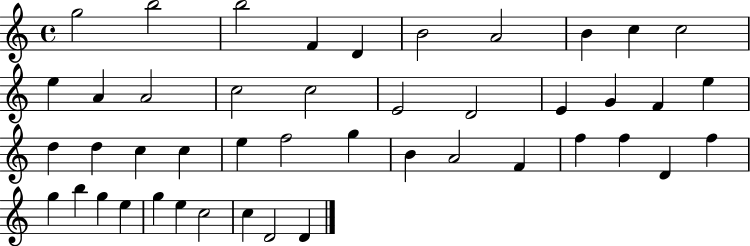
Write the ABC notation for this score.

X:1
T:
M:C
L:1/8
K:C
g4 b4 | b4 F2 D2 | B4 A4 | B2 c2 c4 |
e2 A2 A4 | c4 c4 | E4 D4 | E2 G2 F2 e2 |
d2 d2 c2 c2 | e2 f4 g2 | B2 A4 F2 | f2 f2 D2 f2 |
g2 b2 g2 e2 | g2 e2 c4 | c2 D4 D2 |]